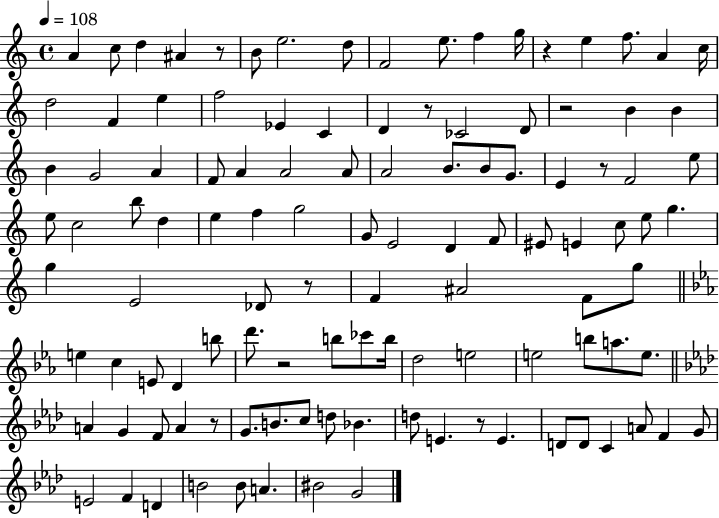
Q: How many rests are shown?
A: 9